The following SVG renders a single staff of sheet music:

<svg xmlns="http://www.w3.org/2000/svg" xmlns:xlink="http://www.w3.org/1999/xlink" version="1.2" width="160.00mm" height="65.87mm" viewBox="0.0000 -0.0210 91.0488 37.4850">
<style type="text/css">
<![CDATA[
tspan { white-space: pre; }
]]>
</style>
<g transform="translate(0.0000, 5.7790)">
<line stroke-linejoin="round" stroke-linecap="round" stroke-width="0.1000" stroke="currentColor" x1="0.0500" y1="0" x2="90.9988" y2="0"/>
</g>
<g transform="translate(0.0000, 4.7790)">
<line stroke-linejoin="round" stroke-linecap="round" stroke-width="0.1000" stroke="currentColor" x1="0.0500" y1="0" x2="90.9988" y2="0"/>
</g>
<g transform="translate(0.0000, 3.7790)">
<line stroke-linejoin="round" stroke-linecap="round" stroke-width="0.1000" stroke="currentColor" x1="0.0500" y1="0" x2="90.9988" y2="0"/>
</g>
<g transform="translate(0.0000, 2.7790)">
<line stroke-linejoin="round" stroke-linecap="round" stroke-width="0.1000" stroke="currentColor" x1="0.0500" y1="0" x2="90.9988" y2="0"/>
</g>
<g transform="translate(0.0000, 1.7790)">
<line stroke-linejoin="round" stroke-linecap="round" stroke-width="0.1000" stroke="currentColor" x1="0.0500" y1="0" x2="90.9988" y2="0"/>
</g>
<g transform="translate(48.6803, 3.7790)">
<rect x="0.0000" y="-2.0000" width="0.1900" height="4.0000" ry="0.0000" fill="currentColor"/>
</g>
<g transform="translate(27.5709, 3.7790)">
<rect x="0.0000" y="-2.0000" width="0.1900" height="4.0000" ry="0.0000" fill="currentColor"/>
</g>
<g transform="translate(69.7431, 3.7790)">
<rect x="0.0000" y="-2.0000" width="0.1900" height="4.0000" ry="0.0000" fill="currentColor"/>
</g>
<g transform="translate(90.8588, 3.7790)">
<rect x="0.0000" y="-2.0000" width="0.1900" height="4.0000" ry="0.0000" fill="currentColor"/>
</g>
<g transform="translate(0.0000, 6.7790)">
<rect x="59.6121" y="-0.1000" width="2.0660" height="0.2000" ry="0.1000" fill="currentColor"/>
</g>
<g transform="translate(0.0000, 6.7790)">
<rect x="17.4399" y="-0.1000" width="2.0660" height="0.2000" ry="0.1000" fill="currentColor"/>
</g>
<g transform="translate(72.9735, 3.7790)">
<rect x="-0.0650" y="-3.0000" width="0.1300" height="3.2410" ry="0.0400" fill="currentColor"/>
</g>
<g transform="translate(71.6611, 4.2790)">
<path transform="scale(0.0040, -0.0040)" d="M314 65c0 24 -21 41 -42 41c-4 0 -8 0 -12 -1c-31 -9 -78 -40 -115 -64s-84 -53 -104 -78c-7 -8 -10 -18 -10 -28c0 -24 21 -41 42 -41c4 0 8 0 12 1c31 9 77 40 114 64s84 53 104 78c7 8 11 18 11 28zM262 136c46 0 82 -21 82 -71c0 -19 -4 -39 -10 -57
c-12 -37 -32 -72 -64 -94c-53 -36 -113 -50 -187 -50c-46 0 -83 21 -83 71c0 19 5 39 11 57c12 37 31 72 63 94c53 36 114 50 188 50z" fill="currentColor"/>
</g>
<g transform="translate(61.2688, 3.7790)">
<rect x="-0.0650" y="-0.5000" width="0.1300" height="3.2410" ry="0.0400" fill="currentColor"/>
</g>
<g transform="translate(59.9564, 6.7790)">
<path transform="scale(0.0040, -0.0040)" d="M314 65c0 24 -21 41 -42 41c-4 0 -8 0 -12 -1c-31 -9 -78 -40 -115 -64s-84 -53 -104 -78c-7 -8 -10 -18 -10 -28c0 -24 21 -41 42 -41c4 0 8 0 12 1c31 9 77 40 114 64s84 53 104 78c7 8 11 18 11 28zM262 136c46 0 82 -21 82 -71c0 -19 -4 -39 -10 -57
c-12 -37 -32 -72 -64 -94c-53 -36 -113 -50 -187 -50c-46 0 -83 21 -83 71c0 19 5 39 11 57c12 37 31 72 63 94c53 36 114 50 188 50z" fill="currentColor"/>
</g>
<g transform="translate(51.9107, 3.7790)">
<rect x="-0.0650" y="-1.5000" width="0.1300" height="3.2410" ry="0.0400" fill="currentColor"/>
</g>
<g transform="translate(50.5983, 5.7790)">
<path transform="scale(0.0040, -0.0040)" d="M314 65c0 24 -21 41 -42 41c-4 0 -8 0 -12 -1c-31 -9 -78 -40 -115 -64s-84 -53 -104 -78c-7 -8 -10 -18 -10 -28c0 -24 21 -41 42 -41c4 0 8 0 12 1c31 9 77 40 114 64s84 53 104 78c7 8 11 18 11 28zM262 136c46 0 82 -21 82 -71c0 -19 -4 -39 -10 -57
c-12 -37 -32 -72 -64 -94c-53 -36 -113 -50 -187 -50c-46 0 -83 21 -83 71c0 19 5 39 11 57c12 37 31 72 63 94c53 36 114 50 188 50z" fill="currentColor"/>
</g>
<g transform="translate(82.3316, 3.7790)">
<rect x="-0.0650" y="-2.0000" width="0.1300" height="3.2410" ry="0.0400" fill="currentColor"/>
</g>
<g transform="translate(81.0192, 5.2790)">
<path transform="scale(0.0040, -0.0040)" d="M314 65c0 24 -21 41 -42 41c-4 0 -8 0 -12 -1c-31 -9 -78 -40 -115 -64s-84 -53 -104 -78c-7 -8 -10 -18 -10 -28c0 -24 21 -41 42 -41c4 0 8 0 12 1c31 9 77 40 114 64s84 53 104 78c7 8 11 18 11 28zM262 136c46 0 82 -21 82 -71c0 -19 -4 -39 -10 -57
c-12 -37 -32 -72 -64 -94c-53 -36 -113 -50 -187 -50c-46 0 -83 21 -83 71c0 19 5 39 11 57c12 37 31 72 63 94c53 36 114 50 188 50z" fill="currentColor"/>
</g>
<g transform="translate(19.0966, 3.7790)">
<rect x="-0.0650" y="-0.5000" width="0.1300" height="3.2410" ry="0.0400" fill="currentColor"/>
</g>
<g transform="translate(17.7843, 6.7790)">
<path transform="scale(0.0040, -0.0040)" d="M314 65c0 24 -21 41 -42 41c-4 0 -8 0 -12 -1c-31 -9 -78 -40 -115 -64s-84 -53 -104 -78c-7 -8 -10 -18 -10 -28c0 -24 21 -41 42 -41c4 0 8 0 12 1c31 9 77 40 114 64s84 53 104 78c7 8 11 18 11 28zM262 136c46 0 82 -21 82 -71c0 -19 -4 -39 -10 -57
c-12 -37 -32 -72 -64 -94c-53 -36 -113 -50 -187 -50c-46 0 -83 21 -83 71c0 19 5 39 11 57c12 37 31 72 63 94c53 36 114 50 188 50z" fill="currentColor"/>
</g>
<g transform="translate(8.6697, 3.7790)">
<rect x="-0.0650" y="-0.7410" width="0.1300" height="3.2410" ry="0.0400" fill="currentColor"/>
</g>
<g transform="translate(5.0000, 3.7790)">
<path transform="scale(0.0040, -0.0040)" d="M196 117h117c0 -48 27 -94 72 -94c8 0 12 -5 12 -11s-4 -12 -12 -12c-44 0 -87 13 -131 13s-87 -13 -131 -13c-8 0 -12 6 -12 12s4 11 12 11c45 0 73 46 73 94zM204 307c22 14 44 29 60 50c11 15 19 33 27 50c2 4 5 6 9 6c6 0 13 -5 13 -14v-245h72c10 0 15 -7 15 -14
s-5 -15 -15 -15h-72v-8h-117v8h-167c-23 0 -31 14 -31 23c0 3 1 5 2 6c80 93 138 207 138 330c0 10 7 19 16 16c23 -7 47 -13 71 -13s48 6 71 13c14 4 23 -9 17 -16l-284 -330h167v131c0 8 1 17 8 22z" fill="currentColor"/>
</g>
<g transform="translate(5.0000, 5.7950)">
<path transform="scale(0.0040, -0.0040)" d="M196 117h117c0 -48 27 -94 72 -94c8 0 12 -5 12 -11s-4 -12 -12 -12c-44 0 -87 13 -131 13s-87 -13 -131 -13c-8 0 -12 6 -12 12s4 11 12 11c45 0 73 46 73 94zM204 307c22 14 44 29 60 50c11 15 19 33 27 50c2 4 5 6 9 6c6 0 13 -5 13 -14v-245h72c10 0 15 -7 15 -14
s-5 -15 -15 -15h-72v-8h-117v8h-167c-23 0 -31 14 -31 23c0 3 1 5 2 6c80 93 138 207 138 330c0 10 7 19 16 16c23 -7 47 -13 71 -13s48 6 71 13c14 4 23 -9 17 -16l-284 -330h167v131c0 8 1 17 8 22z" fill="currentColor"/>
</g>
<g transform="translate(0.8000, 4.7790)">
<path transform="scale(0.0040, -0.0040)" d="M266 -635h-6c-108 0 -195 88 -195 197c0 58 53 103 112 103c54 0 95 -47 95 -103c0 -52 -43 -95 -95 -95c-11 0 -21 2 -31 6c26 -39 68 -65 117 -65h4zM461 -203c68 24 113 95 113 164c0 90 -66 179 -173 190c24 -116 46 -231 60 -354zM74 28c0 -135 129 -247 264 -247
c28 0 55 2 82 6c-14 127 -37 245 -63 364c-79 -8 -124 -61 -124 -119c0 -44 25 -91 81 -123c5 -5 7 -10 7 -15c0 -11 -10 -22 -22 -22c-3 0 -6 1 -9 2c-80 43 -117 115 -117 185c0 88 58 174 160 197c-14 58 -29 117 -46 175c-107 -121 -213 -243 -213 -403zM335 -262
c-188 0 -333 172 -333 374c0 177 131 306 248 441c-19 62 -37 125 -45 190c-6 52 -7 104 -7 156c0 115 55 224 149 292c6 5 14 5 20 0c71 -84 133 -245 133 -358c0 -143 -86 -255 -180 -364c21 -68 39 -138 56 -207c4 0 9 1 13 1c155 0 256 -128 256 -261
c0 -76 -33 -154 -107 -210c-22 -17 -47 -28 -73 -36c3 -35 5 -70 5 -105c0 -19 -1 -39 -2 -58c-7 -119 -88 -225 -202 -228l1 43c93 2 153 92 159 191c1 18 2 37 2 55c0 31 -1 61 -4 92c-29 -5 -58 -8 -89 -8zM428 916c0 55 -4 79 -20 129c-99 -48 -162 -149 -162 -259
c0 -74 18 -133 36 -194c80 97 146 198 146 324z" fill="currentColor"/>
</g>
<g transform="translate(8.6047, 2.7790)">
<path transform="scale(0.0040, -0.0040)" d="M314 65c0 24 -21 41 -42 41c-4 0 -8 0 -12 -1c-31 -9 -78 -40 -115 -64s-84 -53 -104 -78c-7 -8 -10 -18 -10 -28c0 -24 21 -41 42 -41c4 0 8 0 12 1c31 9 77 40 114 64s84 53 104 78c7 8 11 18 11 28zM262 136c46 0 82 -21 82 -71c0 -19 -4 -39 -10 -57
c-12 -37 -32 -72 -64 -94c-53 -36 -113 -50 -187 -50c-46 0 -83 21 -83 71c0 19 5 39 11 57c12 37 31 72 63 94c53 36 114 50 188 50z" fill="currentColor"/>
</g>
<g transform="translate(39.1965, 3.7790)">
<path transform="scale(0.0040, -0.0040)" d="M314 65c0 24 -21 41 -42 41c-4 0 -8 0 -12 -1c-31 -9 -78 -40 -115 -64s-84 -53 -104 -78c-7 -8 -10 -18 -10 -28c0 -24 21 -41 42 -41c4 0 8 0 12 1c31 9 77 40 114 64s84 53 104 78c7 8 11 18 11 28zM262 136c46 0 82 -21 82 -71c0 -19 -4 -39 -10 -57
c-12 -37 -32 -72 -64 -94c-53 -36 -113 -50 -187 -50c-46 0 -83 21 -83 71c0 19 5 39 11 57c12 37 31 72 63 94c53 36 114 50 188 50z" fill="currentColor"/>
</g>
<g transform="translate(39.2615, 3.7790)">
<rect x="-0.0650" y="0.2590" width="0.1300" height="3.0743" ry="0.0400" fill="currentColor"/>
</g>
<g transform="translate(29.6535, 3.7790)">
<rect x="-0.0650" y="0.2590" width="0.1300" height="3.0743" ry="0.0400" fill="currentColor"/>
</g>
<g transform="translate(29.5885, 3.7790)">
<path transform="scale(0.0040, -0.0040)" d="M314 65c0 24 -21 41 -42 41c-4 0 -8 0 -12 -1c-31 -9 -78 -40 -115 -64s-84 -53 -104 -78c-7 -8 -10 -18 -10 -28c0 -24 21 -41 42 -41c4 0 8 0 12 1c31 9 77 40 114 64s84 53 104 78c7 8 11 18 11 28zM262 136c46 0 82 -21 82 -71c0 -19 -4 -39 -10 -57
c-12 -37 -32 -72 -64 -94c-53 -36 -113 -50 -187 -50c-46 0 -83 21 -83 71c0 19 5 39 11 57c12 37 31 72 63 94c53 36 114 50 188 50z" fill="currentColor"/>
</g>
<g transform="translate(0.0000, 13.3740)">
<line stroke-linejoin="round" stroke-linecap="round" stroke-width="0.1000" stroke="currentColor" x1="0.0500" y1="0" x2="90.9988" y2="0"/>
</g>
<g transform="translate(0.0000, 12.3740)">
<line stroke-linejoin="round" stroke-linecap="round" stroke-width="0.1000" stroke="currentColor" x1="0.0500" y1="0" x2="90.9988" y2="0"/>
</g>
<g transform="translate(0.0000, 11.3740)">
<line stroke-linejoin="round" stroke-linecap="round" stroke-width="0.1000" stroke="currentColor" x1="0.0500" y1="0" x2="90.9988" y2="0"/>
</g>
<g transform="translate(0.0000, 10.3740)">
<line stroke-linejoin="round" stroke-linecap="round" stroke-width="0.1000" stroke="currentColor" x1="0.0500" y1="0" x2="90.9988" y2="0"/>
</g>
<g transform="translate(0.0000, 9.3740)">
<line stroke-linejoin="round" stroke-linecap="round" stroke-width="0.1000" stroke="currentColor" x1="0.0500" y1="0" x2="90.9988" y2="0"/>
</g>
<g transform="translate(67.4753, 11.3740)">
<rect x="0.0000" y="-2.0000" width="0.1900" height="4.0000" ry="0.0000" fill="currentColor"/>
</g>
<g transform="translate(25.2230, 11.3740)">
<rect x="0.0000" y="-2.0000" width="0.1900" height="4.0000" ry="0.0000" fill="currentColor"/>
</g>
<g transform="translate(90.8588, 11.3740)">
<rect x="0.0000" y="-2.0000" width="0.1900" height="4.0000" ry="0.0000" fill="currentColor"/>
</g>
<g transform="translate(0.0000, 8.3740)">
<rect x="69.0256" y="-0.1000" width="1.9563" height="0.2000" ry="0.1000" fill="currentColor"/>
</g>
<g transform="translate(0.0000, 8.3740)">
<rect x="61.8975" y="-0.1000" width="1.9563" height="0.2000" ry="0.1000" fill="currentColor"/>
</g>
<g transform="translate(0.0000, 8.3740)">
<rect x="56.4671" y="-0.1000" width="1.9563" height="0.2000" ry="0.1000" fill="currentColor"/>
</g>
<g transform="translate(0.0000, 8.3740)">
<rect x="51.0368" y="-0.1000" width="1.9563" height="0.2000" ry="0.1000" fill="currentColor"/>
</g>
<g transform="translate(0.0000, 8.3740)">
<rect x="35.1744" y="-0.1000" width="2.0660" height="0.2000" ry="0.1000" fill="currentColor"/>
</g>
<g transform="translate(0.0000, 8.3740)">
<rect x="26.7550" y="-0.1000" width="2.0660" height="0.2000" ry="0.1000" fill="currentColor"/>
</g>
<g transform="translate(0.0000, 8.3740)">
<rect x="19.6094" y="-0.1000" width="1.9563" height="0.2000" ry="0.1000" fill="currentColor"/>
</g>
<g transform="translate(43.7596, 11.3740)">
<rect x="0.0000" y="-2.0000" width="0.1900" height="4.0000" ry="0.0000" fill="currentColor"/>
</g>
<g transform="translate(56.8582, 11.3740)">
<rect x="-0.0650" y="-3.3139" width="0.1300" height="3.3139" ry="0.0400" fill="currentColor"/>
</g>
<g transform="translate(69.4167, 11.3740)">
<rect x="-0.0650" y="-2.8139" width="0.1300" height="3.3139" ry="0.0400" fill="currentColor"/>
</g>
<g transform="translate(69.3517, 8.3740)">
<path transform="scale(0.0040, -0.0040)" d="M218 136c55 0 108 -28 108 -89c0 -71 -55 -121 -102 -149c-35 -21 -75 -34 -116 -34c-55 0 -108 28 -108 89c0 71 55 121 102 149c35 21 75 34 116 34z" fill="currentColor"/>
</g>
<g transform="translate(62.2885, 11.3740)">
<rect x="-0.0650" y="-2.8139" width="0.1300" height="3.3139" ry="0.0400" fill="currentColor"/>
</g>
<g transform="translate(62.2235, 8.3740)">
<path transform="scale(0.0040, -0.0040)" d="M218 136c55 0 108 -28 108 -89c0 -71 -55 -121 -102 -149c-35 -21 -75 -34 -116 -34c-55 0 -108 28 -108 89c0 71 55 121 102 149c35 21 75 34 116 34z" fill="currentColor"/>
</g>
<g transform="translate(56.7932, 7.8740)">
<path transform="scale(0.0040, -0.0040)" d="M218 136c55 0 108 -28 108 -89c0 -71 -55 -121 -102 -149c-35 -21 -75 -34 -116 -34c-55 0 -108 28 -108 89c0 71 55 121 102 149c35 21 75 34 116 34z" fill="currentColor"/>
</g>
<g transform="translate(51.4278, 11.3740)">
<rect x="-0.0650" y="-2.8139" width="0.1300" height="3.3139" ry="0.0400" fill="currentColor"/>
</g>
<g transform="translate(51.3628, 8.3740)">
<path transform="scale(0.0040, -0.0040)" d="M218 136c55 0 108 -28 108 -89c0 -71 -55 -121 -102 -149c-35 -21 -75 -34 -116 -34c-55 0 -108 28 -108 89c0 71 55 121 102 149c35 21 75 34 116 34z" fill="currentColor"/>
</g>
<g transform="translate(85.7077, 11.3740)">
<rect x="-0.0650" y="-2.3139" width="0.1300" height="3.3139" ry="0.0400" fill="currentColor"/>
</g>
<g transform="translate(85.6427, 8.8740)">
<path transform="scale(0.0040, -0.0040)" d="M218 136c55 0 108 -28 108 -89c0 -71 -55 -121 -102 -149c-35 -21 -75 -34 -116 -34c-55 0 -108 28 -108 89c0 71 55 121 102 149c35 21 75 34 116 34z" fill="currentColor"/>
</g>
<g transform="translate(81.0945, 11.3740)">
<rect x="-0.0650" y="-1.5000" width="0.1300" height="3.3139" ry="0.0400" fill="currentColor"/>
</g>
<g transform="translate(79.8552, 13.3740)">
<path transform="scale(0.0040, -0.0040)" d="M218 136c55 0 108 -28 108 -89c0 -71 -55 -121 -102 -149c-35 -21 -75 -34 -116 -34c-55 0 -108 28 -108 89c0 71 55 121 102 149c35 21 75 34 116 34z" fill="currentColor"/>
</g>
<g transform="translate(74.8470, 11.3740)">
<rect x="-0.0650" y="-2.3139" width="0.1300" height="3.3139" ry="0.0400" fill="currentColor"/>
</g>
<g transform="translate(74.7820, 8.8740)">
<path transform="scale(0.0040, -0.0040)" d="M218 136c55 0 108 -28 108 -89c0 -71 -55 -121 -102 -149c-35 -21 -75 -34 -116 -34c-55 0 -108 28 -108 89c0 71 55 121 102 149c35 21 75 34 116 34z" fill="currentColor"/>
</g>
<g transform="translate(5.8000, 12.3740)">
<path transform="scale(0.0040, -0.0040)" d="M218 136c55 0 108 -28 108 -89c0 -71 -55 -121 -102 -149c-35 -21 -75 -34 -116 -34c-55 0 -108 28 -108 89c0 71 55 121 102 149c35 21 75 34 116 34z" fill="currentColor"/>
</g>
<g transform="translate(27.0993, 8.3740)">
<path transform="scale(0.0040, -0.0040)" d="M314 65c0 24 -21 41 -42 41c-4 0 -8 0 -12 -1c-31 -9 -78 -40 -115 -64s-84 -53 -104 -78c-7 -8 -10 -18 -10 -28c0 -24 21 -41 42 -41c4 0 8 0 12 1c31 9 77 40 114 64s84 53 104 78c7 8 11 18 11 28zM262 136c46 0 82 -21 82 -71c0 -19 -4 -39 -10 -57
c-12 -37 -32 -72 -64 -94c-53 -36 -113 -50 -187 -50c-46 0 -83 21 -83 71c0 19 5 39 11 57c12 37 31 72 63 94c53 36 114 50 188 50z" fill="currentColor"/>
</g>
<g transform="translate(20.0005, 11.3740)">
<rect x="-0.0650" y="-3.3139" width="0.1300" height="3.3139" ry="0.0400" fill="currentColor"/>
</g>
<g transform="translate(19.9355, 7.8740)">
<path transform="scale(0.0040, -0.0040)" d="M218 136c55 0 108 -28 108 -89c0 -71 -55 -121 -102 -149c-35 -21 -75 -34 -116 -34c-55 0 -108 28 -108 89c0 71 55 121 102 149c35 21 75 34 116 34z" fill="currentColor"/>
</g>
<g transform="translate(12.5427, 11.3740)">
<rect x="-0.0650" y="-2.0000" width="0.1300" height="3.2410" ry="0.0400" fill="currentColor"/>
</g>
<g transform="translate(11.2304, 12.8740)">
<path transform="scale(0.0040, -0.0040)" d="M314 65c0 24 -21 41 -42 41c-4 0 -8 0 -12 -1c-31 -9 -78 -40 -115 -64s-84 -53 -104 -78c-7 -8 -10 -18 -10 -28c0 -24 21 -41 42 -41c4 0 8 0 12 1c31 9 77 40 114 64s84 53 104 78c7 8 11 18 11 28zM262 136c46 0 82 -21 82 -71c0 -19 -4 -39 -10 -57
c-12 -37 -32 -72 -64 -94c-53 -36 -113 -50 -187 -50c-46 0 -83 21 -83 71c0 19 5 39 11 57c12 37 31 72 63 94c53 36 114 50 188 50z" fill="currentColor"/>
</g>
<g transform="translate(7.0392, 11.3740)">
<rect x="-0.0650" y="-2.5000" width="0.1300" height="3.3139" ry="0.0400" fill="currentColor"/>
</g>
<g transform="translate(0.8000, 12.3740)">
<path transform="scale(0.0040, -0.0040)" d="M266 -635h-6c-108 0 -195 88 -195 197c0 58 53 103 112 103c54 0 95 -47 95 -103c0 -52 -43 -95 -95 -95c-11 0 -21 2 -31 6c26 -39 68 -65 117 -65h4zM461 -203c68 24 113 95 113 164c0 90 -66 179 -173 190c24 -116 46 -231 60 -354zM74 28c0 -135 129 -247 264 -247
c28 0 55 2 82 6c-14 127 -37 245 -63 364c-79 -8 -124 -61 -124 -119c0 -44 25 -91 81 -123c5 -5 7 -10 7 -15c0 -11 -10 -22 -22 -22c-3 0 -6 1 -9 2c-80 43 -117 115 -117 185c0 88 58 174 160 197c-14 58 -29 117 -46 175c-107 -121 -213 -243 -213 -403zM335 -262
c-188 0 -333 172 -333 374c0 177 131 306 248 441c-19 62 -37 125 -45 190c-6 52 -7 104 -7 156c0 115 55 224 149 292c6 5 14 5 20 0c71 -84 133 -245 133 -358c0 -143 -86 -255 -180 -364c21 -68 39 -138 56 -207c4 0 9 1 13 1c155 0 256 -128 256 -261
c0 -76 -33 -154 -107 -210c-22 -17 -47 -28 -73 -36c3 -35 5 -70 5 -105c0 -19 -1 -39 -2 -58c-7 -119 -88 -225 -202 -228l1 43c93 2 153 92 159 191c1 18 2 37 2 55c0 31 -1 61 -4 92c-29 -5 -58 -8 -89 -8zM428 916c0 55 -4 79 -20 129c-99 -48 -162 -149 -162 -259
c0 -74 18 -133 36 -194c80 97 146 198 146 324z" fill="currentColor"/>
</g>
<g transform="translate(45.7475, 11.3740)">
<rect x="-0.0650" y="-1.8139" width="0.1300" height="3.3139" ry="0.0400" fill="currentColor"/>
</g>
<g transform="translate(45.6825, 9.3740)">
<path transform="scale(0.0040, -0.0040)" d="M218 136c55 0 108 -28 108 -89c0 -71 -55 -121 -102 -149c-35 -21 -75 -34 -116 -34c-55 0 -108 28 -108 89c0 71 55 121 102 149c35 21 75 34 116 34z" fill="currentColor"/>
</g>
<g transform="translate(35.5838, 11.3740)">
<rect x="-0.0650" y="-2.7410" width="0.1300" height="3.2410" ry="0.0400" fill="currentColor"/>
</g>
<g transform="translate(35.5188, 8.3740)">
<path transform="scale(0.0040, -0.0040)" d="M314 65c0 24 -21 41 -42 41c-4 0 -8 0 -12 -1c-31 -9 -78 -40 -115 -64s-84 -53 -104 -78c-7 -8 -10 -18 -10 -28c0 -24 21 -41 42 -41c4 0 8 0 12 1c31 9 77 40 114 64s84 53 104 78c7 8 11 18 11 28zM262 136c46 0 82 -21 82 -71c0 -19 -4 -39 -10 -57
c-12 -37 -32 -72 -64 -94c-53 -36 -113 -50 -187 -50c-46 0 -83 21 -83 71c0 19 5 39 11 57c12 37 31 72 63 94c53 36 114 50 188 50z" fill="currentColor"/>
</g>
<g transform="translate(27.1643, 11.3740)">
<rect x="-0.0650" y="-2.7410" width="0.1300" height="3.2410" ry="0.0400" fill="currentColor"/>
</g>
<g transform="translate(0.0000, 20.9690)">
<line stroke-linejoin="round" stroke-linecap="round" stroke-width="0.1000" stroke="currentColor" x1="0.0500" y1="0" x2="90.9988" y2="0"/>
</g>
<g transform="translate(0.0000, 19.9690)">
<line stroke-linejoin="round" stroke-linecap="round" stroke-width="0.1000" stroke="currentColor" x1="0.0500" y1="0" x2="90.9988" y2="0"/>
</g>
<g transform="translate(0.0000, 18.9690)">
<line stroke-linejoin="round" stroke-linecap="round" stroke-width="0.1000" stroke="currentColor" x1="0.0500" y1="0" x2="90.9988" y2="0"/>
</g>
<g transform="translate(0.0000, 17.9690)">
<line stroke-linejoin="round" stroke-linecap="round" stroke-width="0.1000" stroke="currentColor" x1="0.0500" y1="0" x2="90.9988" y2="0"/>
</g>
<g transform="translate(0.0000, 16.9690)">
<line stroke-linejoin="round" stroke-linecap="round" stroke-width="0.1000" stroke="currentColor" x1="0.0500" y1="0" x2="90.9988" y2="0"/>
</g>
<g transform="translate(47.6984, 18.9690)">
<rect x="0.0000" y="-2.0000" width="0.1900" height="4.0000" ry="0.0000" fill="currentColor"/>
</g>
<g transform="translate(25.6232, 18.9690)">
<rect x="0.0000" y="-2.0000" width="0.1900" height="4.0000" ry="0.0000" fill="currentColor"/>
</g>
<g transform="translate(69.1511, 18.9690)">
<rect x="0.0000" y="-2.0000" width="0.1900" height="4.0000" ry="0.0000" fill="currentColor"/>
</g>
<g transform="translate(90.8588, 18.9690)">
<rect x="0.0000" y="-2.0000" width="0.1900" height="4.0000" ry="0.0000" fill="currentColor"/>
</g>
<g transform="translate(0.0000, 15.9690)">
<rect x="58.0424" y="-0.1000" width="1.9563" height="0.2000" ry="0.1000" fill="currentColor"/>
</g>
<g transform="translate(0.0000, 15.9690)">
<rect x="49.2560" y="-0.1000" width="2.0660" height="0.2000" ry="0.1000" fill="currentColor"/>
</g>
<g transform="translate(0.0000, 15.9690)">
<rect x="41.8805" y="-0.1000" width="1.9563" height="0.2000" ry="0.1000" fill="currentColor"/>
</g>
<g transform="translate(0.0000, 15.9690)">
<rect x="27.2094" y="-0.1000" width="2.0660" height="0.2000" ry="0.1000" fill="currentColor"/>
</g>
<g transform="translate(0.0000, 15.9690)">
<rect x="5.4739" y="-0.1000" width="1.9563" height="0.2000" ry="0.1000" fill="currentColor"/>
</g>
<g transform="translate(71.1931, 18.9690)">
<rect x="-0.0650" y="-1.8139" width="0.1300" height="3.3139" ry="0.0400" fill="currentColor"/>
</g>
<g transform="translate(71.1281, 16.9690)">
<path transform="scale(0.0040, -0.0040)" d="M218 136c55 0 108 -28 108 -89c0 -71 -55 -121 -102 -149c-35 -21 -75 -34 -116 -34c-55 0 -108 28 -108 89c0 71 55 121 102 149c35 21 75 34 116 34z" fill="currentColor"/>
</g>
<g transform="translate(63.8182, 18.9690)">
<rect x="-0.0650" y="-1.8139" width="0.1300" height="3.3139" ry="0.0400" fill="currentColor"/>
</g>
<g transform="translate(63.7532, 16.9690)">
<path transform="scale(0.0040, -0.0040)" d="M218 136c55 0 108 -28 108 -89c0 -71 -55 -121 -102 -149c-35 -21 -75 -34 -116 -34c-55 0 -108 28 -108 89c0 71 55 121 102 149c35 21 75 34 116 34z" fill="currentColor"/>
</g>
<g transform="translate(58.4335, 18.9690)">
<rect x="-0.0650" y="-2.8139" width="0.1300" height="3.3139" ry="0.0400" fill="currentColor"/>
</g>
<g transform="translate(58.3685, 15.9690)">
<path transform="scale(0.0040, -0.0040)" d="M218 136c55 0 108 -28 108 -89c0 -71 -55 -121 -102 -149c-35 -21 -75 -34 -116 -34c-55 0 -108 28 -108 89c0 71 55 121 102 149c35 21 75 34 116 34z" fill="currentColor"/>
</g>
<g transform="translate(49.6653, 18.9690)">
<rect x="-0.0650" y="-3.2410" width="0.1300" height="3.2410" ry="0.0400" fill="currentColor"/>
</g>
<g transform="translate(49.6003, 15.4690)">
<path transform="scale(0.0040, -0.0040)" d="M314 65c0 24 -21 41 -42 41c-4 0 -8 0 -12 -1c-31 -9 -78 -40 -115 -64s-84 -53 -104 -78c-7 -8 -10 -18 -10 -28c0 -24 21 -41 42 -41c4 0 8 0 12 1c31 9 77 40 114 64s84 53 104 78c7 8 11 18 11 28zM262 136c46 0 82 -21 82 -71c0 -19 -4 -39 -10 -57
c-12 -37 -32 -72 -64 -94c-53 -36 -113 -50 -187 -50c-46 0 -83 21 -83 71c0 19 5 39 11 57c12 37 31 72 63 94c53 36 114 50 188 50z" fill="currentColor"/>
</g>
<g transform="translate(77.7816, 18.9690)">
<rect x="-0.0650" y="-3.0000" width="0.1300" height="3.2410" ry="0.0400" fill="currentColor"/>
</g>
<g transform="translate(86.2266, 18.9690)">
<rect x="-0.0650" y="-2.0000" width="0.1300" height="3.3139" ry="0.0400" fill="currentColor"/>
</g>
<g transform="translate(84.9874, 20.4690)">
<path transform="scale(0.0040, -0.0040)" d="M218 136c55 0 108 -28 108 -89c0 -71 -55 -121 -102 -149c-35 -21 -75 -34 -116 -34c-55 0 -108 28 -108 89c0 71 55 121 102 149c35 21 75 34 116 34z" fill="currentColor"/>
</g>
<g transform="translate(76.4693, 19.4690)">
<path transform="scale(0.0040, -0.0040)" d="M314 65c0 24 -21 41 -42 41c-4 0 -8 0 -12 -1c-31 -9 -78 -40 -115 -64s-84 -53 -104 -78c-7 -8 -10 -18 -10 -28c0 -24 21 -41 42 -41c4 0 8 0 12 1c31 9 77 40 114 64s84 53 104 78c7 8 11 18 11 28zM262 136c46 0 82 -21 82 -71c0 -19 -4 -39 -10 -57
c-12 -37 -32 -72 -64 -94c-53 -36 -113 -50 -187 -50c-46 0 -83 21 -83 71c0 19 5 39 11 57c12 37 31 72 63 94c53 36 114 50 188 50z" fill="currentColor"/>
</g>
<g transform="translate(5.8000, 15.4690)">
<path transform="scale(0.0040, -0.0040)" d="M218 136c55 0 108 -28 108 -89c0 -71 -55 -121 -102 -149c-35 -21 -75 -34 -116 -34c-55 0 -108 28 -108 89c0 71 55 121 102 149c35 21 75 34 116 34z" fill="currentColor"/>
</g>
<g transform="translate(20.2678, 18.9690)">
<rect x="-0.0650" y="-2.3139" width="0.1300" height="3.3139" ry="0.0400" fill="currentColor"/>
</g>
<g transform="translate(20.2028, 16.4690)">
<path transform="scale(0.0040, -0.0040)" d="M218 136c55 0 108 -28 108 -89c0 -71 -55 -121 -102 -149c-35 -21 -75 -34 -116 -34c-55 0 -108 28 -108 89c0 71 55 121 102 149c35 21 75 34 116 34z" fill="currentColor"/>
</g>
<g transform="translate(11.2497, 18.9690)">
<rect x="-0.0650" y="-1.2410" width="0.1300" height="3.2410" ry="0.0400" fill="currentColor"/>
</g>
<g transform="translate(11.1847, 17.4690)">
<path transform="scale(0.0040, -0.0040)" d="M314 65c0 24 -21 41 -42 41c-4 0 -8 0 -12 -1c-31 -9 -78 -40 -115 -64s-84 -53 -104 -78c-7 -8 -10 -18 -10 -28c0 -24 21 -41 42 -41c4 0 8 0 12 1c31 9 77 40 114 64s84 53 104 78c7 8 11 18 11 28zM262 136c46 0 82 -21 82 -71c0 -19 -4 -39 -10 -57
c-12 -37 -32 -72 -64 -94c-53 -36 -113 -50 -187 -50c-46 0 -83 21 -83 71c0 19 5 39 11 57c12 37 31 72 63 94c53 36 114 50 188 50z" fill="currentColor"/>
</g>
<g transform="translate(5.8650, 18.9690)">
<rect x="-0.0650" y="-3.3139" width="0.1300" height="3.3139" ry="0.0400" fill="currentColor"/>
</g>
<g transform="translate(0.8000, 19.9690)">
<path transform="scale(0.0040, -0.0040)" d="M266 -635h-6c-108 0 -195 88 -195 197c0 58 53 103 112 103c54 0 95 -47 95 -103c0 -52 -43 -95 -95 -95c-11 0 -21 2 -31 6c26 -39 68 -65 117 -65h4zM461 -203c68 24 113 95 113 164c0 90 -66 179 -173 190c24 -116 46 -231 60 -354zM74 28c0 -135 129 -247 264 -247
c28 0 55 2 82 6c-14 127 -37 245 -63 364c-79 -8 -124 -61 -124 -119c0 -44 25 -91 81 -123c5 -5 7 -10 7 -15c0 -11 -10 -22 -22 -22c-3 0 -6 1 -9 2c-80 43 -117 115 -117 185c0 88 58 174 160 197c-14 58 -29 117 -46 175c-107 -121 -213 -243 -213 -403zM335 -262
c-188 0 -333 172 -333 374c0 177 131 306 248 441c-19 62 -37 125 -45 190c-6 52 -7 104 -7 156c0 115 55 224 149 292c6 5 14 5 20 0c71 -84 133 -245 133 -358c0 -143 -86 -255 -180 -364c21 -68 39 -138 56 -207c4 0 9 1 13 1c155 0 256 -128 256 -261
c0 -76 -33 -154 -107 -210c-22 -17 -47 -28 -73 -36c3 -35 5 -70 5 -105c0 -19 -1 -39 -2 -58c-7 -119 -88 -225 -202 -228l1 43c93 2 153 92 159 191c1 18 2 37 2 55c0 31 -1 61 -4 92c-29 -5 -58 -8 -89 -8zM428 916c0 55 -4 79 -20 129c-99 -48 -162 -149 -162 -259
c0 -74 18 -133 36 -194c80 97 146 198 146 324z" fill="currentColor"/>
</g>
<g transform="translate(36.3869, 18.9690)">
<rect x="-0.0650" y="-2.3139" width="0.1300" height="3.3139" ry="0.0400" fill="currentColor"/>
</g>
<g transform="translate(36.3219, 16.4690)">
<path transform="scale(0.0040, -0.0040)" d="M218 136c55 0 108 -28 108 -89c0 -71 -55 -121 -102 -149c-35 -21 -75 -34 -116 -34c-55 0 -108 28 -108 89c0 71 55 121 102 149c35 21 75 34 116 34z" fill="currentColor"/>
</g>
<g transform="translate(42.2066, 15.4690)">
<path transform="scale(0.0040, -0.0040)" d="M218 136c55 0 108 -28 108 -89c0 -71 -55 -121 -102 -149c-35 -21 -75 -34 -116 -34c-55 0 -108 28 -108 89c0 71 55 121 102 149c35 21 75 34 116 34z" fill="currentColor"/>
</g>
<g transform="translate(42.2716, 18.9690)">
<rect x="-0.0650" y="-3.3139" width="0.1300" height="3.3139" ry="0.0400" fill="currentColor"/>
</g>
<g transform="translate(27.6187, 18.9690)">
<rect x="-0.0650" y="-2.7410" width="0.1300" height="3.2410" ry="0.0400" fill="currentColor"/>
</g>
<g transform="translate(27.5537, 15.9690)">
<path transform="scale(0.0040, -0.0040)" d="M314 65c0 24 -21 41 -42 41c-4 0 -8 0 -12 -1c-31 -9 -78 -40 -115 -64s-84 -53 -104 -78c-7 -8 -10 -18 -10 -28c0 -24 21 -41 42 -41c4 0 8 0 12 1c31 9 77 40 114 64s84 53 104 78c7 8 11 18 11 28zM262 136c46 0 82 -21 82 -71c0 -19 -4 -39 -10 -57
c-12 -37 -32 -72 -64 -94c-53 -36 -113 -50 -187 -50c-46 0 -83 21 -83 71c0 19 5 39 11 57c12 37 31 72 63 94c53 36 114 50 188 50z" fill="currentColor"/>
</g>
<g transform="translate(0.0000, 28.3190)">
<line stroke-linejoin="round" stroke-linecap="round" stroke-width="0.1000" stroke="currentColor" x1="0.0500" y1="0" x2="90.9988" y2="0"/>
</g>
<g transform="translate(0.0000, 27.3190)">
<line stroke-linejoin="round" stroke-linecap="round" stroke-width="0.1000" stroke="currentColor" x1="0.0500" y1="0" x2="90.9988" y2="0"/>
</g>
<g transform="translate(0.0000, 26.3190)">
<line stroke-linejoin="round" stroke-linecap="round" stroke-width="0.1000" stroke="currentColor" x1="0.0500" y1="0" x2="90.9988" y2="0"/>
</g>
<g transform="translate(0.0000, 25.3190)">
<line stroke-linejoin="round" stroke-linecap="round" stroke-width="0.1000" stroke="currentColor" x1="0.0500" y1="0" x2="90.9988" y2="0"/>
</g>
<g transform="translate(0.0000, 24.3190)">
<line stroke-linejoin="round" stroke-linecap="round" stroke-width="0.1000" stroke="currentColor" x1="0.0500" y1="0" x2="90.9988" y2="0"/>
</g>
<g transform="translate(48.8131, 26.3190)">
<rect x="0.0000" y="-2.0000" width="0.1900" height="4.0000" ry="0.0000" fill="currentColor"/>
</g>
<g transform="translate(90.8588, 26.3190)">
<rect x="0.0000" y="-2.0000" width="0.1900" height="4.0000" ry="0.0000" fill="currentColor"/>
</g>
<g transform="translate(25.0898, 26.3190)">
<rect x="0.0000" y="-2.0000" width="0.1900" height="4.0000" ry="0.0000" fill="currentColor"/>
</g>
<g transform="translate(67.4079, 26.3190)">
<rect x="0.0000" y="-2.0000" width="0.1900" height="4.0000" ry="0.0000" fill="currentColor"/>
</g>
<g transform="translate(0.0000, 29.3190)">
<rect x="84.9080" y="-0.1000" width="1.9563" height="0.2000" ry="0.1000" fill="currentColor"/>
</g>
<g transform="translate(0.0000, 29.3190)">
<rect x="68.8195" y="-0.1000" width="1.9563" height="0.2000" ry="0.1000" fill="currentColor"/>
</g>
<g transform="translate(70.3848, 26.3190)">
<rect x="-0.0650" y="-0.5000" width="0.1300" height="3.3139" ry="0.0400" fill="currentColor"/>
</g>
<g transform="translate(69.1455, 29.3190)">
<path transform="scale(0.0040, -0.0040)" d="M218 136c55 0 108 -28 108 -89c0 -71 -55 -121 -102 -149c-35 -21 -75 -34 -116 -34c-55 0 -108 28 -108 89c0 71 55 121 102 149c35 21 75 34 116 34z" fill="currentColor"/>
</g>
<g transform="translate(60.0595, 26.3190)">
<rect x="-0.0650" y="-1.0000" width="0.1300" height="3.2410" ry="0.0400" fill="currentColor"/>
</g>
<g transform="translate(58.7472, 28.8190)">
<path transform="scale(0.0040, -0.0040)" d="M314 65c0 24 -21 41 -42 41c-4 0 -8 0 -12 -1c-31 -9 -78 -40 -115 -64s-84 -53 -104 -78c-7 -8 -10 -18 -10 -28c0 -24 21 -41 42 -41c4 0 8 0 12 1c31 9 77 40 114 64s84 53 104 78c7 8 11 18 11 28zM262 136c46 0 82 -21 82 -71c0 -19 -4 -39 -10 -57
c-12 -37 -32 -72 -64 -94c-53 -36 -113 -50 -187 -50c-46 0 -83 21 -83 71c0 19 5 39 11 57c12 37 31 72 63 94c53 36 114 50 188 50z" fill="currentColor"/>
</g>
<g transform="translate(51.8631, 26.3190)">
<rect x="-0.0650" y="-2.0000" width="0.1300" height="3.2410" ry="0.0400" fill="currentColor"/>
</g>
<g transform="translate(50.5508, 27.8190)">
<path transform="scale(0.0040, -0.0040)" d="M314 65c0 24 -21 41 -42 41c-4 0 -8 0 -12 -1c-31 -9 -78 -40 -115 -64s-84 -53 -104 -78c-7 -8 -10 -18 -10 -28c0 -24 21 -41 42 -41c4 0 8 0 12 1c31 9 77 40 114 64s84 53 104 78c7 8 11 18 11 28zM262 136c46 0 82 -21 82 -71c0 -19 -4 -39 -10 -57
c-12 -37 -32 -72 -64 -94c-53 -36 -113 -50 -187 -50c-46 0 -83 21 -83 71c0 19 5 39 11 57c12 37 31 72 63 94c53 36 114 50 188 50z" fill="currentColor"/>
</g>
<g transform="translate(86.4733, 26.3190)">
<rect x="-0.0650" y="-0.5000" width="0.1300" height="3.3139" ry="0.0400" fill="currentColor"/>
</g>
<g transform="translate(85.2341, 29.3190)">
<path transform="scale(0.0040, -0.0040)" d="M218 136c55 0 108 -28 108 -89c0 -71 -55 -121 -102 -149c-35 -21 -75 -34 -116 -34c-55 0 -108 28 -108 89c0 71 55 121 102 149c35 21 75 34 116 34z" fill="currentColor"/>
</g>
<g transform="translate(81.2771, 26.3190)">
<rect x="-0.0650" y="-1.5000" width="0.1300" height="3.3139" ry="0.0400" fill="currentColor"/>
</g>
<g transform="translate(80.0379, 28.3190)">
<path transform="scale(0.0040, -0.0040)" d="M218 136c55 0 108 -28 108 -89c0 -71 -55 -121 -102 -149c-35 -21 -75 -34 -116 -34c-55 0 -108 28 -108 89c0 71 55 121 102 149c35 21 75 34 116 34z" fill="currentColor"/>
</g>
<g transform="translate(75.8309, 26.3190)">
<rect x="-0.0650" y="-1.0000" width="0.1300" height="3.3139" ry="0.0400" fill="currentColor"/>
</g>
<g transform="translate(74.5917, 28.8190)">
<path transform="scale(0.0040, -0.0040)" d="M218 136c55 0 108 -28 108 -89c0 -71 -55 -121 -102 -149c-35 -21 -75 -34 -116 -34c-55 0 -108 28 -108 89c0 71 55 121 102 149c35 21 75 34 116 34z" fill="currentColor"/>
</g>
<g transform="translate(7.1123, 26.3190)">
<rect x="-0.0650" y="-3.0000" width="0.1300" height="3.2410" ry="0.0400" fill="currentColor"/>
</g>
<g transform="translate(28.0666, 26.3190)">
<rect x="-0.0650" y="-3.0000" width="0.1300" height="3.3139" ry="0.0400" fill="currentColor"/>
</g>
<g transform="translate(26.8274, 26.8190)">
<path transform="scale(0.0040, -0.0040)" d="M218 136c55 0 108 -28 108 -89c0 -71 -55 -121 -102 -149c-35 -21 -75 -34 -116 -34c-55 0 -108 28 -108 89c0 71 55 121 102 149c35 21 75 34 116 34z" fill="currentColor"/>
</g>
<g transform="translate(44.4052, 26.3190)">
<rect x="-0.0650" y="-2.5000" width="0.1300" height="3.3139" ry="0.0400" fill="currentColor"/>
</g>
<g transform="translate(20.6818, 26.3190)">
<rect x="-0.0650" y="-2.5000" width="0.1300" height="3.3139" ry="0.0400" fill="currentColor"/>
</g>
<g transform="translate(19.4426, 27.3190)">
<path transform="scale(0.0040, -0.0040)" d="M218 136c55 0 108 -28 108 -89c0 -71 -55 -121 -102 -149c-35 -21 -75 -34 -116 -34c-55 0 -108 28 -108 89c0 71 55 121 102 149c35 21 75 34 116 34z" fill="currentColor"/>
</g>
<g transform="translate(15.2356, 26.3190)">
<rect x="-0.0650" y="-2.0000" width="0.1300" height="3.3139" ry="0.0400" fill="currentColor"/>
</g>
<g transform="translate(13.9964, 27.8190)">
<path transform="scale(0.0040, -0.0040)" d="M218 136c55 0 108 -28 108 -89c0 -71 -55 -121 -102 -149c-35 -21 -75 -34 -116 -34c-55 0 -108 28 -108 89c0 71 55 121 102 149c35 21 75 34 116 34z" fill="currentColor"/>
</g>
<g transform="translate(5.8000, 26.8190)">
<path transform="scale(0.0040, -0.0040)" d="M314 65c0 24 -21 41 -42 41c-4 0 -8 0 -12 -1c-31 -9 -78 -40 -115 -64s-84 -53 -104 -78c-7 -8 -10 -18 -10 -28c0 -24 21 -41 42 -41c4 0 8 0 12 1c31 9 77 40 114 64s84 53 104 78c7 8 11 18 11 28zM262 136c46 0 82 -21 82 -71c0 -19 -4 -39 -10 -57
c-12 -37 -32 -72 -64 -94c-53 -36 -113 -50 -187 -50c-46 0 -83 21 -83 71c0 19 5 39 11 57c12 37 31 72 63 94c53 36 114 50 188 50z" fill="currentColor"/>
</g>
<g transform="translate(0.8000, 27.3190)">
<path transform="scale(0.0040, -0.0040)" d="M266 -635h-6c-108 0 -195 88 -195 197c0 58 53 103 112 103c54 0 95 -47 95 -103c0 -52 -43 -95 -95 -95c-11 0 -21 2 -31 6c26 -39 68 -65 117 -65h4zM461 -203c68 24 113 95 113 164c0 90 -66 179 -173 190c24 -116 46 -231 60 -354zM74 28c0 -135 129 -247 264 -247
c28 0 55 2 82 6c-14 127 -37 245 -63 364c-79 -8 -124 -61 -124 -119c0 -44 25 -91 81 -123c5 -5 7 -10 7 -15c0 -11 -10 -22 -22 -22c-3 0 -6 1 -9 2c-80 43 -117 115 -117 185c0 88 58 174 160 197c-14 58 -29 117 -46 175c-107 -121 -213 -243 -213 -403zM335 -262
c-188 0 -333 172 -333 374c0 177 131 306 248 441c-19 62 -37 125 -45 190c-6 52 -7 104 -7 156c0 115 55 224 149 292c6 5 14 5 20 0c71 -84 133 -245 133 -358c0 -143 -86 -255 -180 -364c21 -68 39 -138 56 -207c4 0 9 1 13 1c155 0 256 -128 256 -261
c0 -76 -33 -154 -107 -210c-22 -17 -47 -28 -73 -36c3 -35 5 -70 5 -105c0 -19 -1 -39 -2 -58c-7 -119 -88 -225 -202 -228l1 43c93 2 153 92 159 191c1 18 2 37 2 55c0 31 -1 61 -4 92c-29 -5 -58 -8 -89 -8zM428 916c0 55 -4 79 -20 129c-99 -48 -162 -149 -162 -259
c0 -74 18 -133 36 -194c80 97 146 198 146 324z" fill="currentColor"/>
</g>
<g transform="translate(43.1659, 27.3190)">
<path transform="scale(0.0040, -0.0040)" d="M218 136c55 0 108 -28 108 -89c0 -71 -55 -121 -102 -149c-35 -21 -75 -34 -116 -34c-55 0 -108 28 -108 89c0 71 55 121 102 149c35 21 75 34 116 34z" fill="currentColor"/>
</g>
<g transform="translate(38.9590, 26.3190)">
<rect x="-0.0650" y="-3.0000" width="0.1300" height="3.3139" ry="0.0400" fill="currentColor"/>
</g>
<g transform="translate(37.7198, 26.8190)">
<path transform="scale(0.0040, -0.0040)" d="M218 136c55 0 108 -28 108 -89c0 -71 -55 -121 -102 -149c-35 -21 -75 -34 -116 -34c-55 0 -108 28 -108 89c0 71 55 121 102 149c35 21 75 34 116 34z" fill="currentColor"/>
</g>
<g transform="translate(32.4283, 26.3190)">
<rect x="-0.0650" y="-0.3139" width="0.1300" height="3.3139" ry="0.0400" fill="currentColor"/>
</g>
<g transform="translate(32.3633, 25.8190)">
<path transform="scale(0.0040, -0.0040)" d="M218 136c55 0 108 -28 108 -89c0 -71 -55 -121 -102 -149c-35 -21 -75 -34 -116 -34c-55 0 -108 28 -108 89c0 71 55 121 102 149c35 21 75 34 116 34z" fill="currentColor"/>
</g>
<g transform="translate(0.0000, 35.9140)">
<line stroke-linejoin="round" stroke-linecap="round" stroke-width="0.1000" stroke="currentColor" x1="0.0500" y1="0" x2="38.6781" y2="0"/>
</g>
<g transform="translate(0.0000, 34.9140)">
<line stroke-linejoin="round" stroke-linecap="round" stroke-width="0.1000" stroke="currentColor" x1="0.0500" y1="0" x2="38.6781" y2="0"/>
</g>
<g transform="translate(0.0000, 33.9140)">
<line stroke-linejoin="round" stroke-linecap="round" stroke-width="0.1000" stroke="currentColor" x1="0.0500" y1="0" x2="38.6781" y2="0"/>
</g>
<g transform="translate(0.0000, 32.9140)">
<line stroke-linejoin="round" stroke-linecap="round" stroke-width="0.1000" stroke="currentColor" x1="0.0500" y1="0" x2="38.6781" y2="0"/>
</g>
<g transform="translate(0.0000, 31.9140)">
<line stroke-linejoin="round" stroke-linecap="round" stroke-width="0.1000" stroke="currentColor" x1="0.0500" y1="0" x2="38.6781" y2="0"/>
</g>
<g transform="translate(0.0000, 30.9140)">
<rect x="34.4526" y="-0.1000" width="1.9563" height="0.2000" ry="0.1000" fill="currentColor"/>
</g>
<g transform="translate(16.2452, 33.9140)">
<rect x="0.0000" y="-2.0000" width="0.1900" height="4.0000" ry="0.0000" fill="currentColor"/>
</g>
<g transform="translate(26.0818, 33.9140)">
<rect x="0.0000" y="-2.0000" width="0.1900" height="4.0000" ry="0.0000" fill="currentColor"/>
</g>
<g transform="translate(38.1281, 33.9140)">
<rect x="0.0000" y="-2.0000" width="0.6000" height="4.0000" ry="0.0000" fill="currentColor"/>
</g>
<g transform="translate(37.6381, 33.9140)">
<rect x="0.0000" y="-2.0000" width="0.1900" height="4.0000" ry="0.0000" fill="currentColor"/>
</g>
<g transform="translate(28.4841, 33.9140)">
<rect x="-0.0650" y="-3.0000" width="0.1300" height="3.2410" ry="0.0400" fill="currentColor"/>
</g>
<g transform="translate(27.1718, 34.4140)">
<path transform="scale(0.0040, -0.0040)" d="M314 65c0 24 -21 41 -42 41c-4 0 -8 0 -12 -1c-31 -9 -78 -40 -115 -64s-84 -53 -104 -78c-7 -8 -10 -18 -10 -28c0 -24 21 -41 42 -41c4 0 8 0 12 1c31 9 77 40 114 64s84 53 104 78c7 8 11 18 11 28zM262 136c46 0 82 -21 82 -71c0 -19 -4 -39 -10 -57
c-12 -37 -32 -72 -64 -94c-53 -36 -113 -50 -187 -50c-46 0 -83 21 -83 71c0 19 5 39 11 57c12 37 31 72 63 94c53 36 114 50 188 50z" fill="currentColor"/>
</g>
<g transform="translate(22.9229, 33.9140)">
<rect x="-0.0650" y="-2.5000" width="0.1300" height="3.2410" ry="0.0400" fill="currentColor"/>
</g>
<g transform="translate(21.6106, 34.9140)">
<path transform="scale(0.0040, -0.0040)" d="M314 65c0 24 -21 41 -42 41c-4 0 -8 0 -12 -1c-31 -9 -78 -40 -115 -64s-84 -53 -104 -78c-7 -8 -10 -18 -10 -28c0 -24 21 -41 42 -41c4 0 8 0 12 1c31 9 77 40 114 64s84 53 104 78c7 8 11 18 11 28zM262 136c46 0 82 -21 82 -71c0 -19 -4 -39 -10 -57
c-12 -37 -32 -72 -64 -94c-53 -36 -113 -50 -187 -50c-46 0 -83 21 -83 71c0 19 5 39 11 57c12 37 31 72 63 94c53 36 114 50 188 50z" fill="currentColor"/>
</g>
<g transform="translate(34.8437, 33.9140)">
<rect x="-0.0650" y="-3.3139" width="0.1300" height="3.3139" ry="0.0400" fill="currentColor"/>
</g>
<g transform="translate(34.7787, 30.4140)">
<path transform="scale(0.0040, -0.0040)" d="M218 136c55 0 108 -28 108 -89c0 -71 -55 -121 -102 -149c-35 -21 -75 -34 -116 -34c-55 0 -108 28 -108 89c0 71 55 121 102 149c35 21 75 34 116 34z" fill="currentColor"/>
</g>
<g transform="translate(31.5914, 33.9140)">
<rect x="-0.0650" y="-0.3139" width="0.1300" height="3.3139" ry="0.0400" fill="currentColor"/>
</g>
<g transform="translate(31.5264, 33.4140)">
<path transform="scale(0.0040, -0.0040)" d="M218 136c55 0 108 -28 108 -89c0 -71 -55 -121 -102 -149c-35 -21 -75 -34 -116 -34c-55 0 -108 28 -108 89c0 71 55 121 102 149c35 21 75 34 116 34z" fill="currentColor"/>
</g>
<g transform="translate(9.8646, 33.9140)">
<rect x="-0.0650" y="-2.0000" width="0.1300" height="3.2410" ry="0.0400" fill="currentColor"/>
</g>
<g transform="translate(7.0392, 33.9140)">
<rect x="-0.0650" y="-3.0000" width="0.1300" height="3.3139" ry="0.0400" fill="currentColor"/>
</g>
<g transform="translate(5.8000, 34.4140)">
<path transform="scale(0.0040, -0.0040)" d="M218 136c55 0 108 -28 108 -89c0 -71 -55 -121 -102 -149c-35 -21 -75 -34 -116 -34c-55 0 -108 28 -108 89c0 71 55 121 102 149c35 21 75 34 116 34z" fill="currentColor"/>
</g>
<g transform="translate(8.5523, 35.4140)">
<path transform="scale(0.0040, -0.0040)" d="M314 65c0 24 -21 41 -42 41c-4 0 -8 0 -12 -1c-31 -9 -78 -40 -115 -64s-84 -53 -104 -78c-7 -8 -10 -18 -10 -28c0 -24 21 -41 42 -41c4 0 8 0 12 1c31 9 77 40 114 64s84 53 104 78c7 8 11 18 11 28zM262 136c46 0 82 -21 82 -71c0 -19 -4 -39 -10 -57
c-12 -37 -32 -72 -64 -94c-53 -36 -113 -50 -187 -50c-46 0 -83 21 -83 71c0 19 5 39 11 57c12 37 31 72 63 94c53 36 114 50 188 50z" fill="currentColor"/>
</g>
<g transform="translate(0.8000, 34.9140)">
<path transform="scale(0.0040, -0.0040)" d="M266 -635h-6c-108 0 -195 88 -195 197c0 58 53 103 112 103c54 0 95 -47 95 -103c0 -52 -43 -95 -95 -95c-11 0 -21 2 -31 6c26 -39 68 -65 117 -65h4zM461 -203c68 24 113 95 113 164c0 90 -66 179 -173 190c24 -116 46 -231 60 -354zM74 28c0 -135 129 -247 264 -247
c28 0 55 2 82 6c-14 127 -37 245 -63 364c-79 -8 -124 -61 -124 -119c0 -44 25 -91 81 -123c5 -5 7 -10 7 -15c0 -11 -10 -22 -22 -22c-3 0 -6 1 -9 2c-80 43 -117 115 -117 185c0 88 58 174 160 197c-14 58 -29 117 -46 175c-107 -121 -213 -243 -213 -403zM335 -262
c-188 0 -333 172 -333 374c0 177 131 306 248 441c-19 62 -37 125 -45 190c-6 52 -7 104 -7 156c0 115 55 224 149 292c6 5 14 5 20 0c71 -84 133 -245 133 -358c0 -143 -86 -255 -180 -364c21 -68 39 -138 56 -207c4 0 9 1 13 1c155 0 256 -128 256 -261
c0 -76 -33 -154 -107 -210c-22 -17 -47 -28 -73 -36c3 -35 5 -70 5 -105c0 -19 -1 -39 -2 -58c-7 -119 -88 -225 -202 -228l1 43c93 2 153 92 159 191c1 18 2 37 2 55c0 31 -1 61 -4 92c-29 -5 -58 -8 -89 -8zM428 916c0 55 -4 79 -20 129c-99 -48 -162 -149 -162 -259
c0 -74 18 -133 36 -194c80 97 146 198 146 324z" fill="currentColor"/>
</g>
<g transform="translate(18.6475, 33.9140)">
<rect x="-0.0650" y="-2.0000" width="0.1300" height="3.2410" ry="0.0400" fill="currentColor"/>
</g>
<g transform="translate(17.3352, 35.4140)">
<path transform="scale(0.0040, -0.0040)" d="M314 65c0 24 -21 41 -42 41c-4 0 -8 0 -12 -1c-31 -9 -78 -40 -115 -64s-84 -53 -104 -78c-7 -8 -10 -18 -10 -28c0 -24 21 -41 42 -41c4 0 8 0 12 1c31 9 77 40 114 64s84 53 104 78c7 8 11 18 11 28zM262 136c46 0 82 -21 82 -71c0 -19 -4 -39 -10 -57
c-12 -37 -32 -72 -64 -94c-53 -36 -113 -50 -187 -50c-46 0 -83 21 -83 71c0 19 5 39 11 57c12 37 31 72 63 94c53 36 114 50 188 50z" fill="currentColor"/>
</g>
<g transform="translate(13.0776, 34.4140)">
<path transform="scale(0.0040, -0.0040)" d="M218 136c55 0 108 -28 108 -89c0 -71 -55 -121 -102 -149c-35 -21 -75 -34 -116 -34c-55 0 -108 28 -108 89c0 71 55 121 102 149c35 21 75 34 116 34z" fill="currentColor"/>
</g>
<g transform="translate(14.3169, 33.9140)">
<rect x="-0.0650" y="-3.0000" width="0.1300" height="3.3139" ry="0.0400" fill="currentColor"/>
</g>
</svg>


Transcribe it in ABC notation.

X:1
T:
M:4/4
L:1/8
K:C
d4 C4 | B4 B4 | E4 C4 | A4 F4 |
G2 F4 b2 | a4 a4 | f2 a2 b2 a2 | a2 g2 E2 g2 |
b2 e4 g2 | a4 g2 b2 | b4 a2 f2 | f2 A4 F2 |
A4 F2 G2 | A2 c2 A2 G2 | F4 D4 | C2 D2 E2 C2 |
A2 F4 A2 | F4 G4 | A4 c2 b2 |]